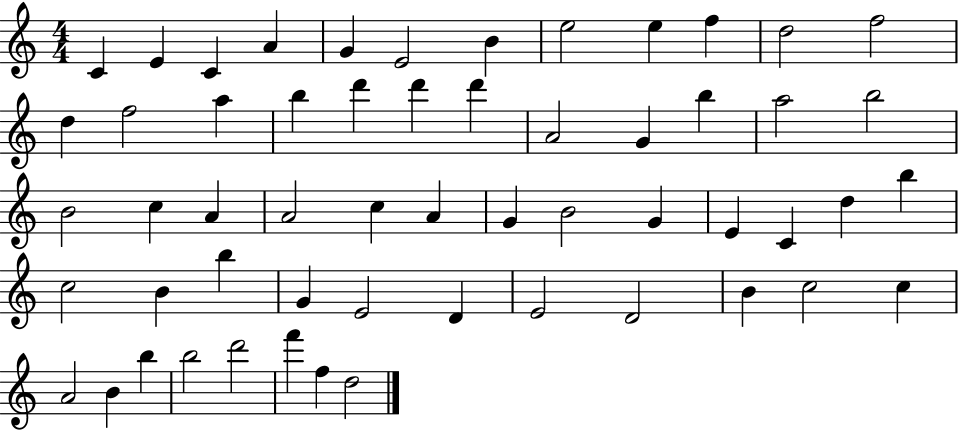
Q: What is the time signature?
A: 4/4